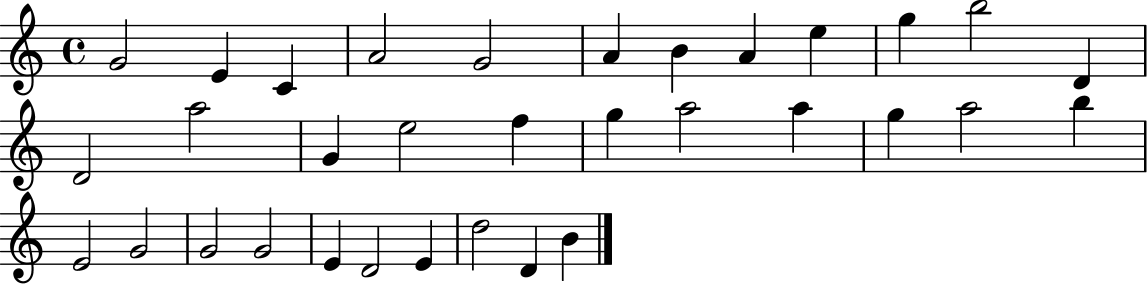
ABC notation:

X:1
T:
M:C
L:1/8
K:C
G4 E2 C2 | A4 G4 | A2 B2 A2 e2 | g2 b4 D2 |
D4 a4 | G2 e4 f2 | g2 a4 a2 | g2 a4 b2 |
E4 G4 | G4 G4 | E2 D4 E2 | d4 D2 B2 |]